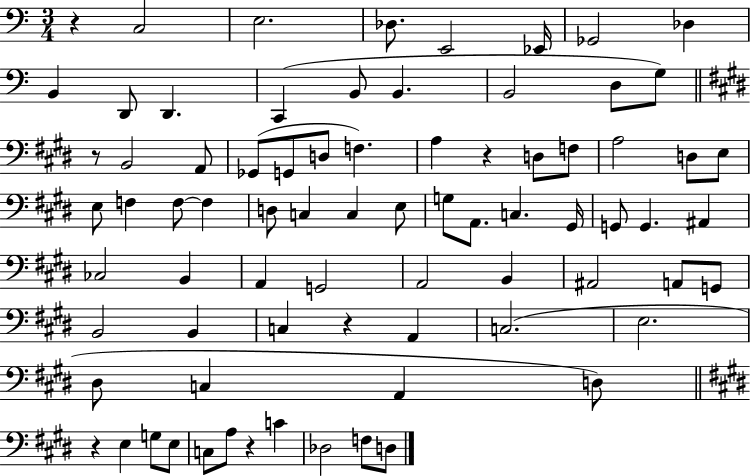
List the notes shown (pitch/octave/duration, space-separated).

R/q C3/h E3/h. Db3/e. E2/h Eb2/s Gb2/h Db3/q B2/q D2/e D2/q. C2/q B2/e B2/q. B2/h D3/e G3/e R/e B2/h A2/e Gb2/e G2/e D3/e F3/q. A3/q R/q D3/e F3/e A3/h D3/e E3/e E3/e F3/q F3/e F3/q D3/e C3/q C3/q E3/e G3/e A2/e. C3/q. G#2/s G2/e G2/q. A#2/q Cb3/h B2/q A2/q G2/h A2/h B2/q A#2/h A2/e G2/e B2/h B2/q C3/q R/q A2/q C3/h. E3/h. D#3/e C3/q A2/q D3/e R/q E3/q G3/e E3/e C3/e A3/e R/q C4/q Db3/h F3/e D3/e